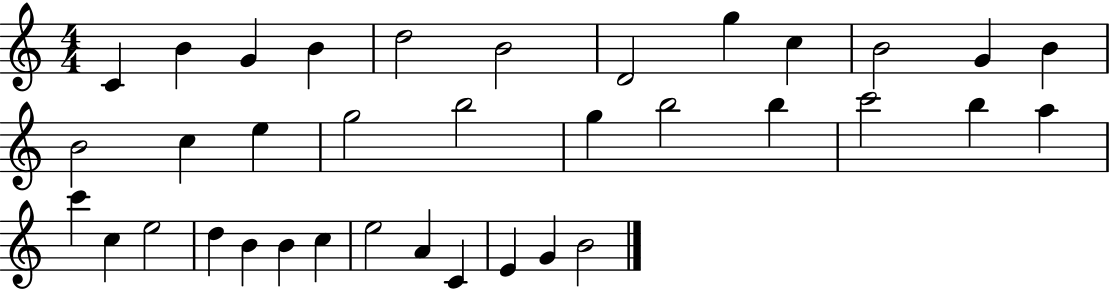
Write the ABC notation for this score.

X:1
T:
M:4/4
L:1/8
K:C
C2 B2 G2 B2 | d4 B4 | D4 g2 c2 | B4 G2 B2 |
B4 c2 e2 | g4 b4 | g2 b4 b2 | c'4 b2 a2 |
c'2 c2 e4 | d2 B2 B2 c2 | e4 A2 C2 | E2 G2 B4 |]